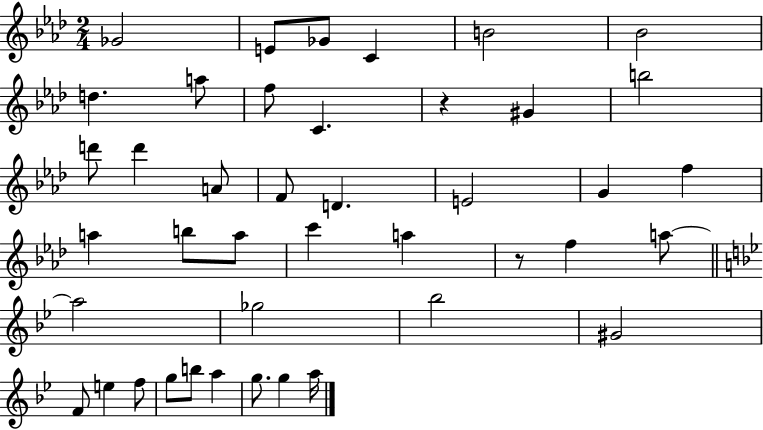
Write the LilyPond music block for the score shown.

{
  \clef treble
  \numericTimeSignature
  \time 2/4
  \key aes \major
  ges'2 | e'8 ges'8 c'4 | b'2 | bes'2 | \break d''4. a''8 | f''8 c'4. | r4 gis'4 | b''2 | \break d'''8 d'''4 a'8 | f'8 d'4. | e'2 | g'4 f''4 | \break a''4 b''8 a''8 | c'''4 a''4 | r8 f''4 a''8~ | \bar "||" \break \key g \minor a''2 | ges''2 | bes''2 | gis'2 | \break f'8 e''4 f''8 | g''8 b''8 a''4 | g''8. g''4 a''16 | \bar "|."
}